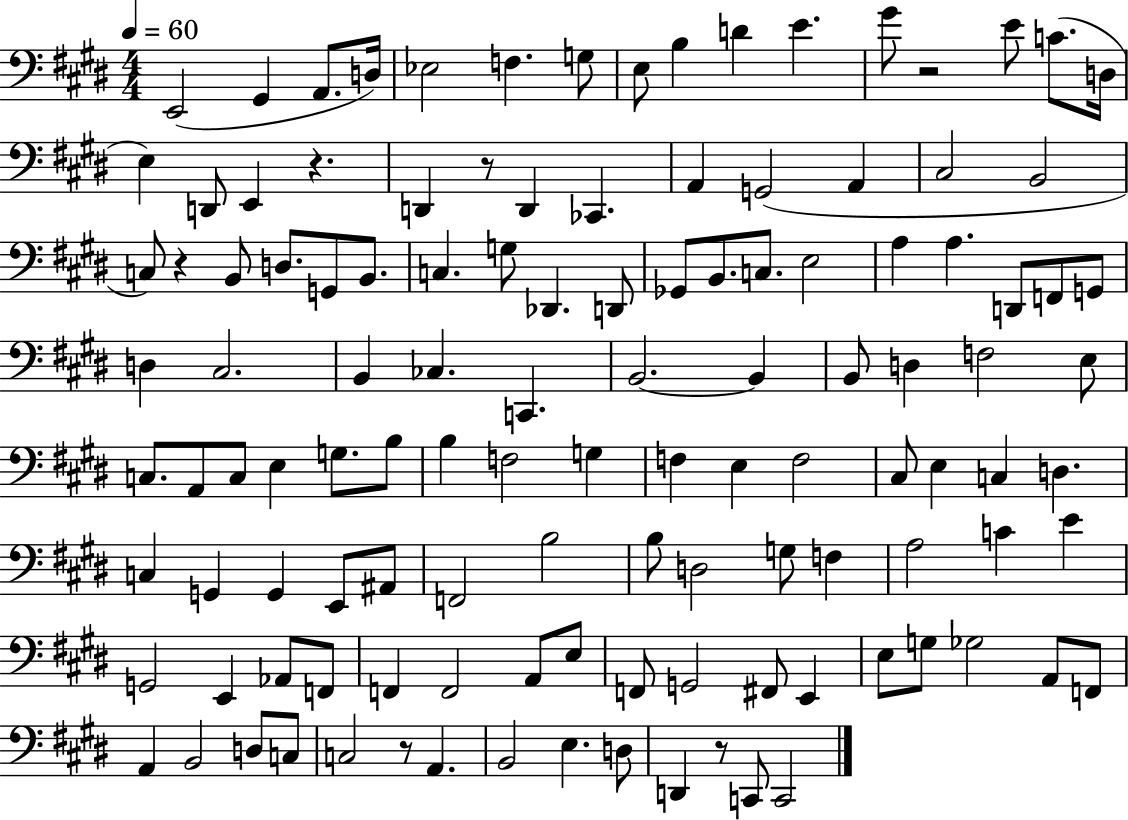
E2/h G#2/q A2/e. D3/s Eb3/h F3/q. G3/e E3/e B3/q D4/q E4/q. G#4/e R/h E4/e C4/e. D3/s E3/q D2/e E2/q R/q. D2/q R/e D2/q Cb2/q. A2/q G2/h A2/q C#3/h B2/h C3/e R/q B2/e D3/e. G2/e B2/e. C3/q. G3/e Db2/q. D2/e Gb2/e B2/e. C3/e. E3/h A3/q A3/q. D2/e F2/e G2/e D3/q C#3/h. B2/q Cb3/q. C2/q. B2/h. B2/q B2/e D3/q F3/h E3/e C3/e. A2/e C3/e E3/q G3/e. B3/e B3/q F3/h G3/q F3/q E3/q F3/h C#3/e E3/q C3/q D3/q. C3/q G2/q G2/q E2/e A#2/e F2/h B3/h B3/e D3/h G3/e F3/q A3/h C4/q E4/q G2/h E2/q Ab2/e F2/e F2/q F2/h A2/e E3/e F2/e G2/h F#2/e E2/q E3/e G3/e Gb3/h A2/e F2/e A2/q B2/h D3/e C3/e C3/h R/e A2/q. B2/h E3/q. D3/e D2/q R/e C2/e C2/h